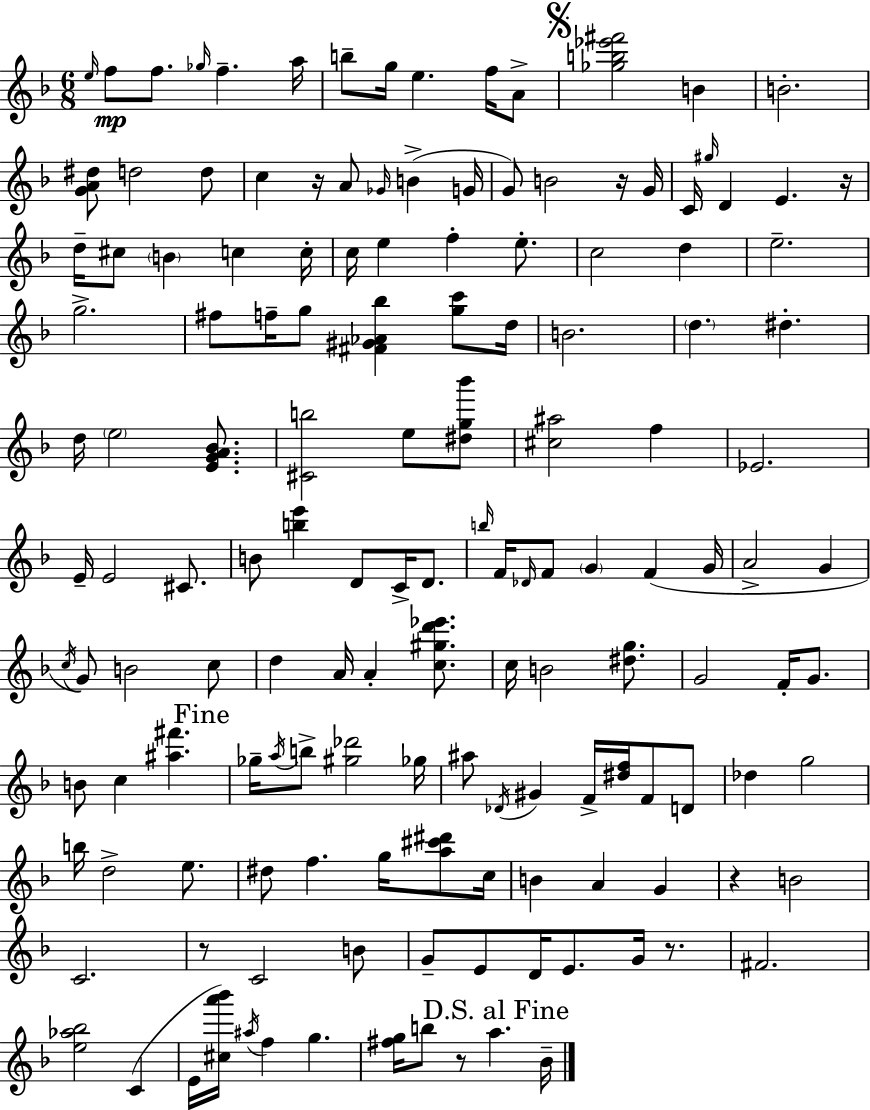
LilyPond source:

{
  \clef treble
  \numericTimeSignature
  \time 6/8
  \key d \minor
  \grace { e''16 }\mp f''8 f''8. \grace { ges''16 } f''4.-- a''16 | b''8-- g''16 e''4. f''16 a'8-> | \mark \markup { \musicglyph "scripts.segno" } <ges'' b'' ees''' fis'''>2 b'4 | b'2.-. | \break <g' a' dis''>8 d''2 d''8 | c''4 r16 a'8 \grace { ges'16 }( b'4-> g'16 | g'8) b'2 r16 g'16 | c'16 \grace { gis''16 } d'4 e'4. r16 | \break d''16-- cis''8 \parenthesize b'4 c''4 c''16-. | c''16 e''4 f''4-. e''8.-. | c''2 d''4 | e''2.-- | \break g''2.-> | fis''8 f''16-- g''8 <fis' gis' aes' bes''>4 <g'' c'''>8 d''16 | b'2. | \parenthesize d''4. dis''4.-. | \break d''16 \parenthesize e''2 <e' g' a' bes'>8. | <cis' b''>2 e''8 <dis'' g'' bes'''>8 | <cis'' ais''>2 f''4 | ees'2. | \break e'16-- e'2 cis'8. | b'8 <b'' e'''>4 d'8 c'16-> d'8. | \grace { b''16 } f'16 \grace { des'16 } f'8 \parenthesize g'4 f'4( g'16 | a'2-> g'4 | \break \acciaccatura { c''16 } g'8) b'2 c''8 | d''4 a'16 a'4-. <c'' gis'' d''' ees'''>8. | c''16 b'2 <dis'' g''>8. | g'2 f'16-. g'8. | \break b'8 c''4 <ais'' fis'''>4. | \once \override Score.RehearsalMark.break-visibility = #begin-of-line-invisible \once \override Score.RehearsalMark.self-alignment-X = #RIGHT \mark "Fine" ges''16-- \acciaccatura { a''16 } b''8-> <gis'' des'''>2 ges''16 | ais''8 \acciaccatura { des'16 } gis'4 f'16-> <dis'' f''>16 f'8 d'8 | des''4 g''2 | \break b''16 d''2-> e''8. | dis''8 f''4. g''16 <a'' cis''' dis'''>8 c''16 | b'4 a'4 g'4 | r4 b'2 | \break c'2. | r8 c'2 b'8 | g'8-- e'8 d'16 e'8. g'16 r8. | fis'2. | \break <e'' aes'' bes''>2 c'4( | e'16 <cis'' a''' bes'''>16) \acciaccatura { ais''16 } f''4 g''4. | <fis'' g''>16 b''8 r8 a''4. bes'16-- | \once \override Score.RehearsalMark.break-visibility = #begin-of-line-invisible \once \override Score.RehearsalMark.self-alignment-X = #RIGHT \mark "D.S. al Fine" \bar "|."
}